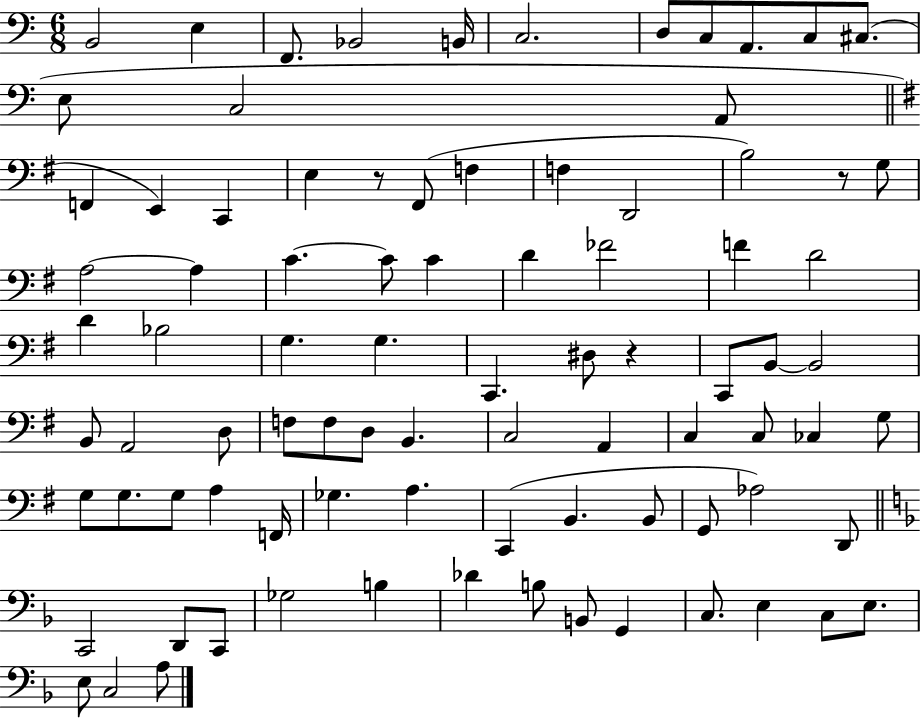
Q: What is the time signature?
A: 6/8